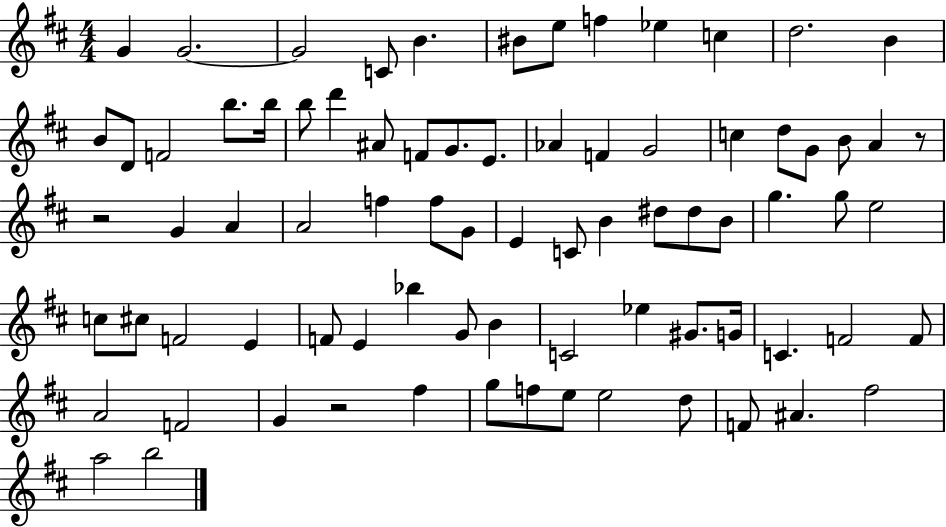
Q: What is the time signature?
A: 4/4